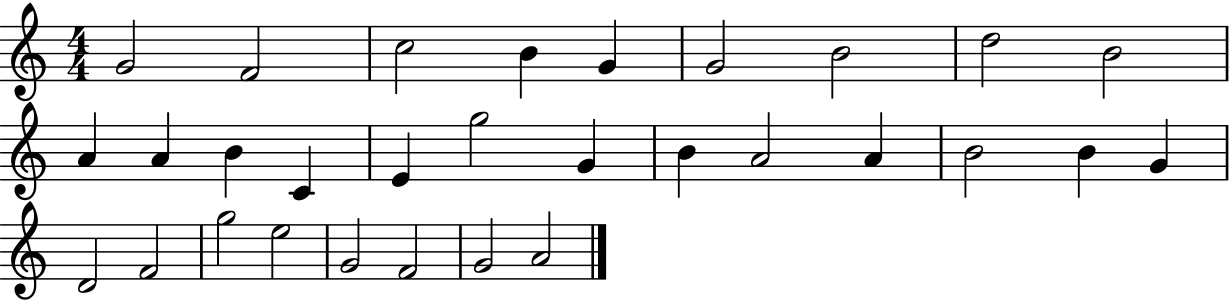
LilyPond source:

{
  \clef treble
  \numericTimeSignature
  \time 4/4
  \key c \major
  g'2 f'2 | c''2 b'4 g'4 | g'2 b'2 | d''2 b'2 | \break a'4 a'4 b'4 c'4 | e'4 g''2 g'4 | b'4 a'2 a'4 | b'2 b'4 g'4 | \break d'2 f'2 | g''2 e''2 | g'2 f'2 | g'2 a'2 | \break \bar "|."
}